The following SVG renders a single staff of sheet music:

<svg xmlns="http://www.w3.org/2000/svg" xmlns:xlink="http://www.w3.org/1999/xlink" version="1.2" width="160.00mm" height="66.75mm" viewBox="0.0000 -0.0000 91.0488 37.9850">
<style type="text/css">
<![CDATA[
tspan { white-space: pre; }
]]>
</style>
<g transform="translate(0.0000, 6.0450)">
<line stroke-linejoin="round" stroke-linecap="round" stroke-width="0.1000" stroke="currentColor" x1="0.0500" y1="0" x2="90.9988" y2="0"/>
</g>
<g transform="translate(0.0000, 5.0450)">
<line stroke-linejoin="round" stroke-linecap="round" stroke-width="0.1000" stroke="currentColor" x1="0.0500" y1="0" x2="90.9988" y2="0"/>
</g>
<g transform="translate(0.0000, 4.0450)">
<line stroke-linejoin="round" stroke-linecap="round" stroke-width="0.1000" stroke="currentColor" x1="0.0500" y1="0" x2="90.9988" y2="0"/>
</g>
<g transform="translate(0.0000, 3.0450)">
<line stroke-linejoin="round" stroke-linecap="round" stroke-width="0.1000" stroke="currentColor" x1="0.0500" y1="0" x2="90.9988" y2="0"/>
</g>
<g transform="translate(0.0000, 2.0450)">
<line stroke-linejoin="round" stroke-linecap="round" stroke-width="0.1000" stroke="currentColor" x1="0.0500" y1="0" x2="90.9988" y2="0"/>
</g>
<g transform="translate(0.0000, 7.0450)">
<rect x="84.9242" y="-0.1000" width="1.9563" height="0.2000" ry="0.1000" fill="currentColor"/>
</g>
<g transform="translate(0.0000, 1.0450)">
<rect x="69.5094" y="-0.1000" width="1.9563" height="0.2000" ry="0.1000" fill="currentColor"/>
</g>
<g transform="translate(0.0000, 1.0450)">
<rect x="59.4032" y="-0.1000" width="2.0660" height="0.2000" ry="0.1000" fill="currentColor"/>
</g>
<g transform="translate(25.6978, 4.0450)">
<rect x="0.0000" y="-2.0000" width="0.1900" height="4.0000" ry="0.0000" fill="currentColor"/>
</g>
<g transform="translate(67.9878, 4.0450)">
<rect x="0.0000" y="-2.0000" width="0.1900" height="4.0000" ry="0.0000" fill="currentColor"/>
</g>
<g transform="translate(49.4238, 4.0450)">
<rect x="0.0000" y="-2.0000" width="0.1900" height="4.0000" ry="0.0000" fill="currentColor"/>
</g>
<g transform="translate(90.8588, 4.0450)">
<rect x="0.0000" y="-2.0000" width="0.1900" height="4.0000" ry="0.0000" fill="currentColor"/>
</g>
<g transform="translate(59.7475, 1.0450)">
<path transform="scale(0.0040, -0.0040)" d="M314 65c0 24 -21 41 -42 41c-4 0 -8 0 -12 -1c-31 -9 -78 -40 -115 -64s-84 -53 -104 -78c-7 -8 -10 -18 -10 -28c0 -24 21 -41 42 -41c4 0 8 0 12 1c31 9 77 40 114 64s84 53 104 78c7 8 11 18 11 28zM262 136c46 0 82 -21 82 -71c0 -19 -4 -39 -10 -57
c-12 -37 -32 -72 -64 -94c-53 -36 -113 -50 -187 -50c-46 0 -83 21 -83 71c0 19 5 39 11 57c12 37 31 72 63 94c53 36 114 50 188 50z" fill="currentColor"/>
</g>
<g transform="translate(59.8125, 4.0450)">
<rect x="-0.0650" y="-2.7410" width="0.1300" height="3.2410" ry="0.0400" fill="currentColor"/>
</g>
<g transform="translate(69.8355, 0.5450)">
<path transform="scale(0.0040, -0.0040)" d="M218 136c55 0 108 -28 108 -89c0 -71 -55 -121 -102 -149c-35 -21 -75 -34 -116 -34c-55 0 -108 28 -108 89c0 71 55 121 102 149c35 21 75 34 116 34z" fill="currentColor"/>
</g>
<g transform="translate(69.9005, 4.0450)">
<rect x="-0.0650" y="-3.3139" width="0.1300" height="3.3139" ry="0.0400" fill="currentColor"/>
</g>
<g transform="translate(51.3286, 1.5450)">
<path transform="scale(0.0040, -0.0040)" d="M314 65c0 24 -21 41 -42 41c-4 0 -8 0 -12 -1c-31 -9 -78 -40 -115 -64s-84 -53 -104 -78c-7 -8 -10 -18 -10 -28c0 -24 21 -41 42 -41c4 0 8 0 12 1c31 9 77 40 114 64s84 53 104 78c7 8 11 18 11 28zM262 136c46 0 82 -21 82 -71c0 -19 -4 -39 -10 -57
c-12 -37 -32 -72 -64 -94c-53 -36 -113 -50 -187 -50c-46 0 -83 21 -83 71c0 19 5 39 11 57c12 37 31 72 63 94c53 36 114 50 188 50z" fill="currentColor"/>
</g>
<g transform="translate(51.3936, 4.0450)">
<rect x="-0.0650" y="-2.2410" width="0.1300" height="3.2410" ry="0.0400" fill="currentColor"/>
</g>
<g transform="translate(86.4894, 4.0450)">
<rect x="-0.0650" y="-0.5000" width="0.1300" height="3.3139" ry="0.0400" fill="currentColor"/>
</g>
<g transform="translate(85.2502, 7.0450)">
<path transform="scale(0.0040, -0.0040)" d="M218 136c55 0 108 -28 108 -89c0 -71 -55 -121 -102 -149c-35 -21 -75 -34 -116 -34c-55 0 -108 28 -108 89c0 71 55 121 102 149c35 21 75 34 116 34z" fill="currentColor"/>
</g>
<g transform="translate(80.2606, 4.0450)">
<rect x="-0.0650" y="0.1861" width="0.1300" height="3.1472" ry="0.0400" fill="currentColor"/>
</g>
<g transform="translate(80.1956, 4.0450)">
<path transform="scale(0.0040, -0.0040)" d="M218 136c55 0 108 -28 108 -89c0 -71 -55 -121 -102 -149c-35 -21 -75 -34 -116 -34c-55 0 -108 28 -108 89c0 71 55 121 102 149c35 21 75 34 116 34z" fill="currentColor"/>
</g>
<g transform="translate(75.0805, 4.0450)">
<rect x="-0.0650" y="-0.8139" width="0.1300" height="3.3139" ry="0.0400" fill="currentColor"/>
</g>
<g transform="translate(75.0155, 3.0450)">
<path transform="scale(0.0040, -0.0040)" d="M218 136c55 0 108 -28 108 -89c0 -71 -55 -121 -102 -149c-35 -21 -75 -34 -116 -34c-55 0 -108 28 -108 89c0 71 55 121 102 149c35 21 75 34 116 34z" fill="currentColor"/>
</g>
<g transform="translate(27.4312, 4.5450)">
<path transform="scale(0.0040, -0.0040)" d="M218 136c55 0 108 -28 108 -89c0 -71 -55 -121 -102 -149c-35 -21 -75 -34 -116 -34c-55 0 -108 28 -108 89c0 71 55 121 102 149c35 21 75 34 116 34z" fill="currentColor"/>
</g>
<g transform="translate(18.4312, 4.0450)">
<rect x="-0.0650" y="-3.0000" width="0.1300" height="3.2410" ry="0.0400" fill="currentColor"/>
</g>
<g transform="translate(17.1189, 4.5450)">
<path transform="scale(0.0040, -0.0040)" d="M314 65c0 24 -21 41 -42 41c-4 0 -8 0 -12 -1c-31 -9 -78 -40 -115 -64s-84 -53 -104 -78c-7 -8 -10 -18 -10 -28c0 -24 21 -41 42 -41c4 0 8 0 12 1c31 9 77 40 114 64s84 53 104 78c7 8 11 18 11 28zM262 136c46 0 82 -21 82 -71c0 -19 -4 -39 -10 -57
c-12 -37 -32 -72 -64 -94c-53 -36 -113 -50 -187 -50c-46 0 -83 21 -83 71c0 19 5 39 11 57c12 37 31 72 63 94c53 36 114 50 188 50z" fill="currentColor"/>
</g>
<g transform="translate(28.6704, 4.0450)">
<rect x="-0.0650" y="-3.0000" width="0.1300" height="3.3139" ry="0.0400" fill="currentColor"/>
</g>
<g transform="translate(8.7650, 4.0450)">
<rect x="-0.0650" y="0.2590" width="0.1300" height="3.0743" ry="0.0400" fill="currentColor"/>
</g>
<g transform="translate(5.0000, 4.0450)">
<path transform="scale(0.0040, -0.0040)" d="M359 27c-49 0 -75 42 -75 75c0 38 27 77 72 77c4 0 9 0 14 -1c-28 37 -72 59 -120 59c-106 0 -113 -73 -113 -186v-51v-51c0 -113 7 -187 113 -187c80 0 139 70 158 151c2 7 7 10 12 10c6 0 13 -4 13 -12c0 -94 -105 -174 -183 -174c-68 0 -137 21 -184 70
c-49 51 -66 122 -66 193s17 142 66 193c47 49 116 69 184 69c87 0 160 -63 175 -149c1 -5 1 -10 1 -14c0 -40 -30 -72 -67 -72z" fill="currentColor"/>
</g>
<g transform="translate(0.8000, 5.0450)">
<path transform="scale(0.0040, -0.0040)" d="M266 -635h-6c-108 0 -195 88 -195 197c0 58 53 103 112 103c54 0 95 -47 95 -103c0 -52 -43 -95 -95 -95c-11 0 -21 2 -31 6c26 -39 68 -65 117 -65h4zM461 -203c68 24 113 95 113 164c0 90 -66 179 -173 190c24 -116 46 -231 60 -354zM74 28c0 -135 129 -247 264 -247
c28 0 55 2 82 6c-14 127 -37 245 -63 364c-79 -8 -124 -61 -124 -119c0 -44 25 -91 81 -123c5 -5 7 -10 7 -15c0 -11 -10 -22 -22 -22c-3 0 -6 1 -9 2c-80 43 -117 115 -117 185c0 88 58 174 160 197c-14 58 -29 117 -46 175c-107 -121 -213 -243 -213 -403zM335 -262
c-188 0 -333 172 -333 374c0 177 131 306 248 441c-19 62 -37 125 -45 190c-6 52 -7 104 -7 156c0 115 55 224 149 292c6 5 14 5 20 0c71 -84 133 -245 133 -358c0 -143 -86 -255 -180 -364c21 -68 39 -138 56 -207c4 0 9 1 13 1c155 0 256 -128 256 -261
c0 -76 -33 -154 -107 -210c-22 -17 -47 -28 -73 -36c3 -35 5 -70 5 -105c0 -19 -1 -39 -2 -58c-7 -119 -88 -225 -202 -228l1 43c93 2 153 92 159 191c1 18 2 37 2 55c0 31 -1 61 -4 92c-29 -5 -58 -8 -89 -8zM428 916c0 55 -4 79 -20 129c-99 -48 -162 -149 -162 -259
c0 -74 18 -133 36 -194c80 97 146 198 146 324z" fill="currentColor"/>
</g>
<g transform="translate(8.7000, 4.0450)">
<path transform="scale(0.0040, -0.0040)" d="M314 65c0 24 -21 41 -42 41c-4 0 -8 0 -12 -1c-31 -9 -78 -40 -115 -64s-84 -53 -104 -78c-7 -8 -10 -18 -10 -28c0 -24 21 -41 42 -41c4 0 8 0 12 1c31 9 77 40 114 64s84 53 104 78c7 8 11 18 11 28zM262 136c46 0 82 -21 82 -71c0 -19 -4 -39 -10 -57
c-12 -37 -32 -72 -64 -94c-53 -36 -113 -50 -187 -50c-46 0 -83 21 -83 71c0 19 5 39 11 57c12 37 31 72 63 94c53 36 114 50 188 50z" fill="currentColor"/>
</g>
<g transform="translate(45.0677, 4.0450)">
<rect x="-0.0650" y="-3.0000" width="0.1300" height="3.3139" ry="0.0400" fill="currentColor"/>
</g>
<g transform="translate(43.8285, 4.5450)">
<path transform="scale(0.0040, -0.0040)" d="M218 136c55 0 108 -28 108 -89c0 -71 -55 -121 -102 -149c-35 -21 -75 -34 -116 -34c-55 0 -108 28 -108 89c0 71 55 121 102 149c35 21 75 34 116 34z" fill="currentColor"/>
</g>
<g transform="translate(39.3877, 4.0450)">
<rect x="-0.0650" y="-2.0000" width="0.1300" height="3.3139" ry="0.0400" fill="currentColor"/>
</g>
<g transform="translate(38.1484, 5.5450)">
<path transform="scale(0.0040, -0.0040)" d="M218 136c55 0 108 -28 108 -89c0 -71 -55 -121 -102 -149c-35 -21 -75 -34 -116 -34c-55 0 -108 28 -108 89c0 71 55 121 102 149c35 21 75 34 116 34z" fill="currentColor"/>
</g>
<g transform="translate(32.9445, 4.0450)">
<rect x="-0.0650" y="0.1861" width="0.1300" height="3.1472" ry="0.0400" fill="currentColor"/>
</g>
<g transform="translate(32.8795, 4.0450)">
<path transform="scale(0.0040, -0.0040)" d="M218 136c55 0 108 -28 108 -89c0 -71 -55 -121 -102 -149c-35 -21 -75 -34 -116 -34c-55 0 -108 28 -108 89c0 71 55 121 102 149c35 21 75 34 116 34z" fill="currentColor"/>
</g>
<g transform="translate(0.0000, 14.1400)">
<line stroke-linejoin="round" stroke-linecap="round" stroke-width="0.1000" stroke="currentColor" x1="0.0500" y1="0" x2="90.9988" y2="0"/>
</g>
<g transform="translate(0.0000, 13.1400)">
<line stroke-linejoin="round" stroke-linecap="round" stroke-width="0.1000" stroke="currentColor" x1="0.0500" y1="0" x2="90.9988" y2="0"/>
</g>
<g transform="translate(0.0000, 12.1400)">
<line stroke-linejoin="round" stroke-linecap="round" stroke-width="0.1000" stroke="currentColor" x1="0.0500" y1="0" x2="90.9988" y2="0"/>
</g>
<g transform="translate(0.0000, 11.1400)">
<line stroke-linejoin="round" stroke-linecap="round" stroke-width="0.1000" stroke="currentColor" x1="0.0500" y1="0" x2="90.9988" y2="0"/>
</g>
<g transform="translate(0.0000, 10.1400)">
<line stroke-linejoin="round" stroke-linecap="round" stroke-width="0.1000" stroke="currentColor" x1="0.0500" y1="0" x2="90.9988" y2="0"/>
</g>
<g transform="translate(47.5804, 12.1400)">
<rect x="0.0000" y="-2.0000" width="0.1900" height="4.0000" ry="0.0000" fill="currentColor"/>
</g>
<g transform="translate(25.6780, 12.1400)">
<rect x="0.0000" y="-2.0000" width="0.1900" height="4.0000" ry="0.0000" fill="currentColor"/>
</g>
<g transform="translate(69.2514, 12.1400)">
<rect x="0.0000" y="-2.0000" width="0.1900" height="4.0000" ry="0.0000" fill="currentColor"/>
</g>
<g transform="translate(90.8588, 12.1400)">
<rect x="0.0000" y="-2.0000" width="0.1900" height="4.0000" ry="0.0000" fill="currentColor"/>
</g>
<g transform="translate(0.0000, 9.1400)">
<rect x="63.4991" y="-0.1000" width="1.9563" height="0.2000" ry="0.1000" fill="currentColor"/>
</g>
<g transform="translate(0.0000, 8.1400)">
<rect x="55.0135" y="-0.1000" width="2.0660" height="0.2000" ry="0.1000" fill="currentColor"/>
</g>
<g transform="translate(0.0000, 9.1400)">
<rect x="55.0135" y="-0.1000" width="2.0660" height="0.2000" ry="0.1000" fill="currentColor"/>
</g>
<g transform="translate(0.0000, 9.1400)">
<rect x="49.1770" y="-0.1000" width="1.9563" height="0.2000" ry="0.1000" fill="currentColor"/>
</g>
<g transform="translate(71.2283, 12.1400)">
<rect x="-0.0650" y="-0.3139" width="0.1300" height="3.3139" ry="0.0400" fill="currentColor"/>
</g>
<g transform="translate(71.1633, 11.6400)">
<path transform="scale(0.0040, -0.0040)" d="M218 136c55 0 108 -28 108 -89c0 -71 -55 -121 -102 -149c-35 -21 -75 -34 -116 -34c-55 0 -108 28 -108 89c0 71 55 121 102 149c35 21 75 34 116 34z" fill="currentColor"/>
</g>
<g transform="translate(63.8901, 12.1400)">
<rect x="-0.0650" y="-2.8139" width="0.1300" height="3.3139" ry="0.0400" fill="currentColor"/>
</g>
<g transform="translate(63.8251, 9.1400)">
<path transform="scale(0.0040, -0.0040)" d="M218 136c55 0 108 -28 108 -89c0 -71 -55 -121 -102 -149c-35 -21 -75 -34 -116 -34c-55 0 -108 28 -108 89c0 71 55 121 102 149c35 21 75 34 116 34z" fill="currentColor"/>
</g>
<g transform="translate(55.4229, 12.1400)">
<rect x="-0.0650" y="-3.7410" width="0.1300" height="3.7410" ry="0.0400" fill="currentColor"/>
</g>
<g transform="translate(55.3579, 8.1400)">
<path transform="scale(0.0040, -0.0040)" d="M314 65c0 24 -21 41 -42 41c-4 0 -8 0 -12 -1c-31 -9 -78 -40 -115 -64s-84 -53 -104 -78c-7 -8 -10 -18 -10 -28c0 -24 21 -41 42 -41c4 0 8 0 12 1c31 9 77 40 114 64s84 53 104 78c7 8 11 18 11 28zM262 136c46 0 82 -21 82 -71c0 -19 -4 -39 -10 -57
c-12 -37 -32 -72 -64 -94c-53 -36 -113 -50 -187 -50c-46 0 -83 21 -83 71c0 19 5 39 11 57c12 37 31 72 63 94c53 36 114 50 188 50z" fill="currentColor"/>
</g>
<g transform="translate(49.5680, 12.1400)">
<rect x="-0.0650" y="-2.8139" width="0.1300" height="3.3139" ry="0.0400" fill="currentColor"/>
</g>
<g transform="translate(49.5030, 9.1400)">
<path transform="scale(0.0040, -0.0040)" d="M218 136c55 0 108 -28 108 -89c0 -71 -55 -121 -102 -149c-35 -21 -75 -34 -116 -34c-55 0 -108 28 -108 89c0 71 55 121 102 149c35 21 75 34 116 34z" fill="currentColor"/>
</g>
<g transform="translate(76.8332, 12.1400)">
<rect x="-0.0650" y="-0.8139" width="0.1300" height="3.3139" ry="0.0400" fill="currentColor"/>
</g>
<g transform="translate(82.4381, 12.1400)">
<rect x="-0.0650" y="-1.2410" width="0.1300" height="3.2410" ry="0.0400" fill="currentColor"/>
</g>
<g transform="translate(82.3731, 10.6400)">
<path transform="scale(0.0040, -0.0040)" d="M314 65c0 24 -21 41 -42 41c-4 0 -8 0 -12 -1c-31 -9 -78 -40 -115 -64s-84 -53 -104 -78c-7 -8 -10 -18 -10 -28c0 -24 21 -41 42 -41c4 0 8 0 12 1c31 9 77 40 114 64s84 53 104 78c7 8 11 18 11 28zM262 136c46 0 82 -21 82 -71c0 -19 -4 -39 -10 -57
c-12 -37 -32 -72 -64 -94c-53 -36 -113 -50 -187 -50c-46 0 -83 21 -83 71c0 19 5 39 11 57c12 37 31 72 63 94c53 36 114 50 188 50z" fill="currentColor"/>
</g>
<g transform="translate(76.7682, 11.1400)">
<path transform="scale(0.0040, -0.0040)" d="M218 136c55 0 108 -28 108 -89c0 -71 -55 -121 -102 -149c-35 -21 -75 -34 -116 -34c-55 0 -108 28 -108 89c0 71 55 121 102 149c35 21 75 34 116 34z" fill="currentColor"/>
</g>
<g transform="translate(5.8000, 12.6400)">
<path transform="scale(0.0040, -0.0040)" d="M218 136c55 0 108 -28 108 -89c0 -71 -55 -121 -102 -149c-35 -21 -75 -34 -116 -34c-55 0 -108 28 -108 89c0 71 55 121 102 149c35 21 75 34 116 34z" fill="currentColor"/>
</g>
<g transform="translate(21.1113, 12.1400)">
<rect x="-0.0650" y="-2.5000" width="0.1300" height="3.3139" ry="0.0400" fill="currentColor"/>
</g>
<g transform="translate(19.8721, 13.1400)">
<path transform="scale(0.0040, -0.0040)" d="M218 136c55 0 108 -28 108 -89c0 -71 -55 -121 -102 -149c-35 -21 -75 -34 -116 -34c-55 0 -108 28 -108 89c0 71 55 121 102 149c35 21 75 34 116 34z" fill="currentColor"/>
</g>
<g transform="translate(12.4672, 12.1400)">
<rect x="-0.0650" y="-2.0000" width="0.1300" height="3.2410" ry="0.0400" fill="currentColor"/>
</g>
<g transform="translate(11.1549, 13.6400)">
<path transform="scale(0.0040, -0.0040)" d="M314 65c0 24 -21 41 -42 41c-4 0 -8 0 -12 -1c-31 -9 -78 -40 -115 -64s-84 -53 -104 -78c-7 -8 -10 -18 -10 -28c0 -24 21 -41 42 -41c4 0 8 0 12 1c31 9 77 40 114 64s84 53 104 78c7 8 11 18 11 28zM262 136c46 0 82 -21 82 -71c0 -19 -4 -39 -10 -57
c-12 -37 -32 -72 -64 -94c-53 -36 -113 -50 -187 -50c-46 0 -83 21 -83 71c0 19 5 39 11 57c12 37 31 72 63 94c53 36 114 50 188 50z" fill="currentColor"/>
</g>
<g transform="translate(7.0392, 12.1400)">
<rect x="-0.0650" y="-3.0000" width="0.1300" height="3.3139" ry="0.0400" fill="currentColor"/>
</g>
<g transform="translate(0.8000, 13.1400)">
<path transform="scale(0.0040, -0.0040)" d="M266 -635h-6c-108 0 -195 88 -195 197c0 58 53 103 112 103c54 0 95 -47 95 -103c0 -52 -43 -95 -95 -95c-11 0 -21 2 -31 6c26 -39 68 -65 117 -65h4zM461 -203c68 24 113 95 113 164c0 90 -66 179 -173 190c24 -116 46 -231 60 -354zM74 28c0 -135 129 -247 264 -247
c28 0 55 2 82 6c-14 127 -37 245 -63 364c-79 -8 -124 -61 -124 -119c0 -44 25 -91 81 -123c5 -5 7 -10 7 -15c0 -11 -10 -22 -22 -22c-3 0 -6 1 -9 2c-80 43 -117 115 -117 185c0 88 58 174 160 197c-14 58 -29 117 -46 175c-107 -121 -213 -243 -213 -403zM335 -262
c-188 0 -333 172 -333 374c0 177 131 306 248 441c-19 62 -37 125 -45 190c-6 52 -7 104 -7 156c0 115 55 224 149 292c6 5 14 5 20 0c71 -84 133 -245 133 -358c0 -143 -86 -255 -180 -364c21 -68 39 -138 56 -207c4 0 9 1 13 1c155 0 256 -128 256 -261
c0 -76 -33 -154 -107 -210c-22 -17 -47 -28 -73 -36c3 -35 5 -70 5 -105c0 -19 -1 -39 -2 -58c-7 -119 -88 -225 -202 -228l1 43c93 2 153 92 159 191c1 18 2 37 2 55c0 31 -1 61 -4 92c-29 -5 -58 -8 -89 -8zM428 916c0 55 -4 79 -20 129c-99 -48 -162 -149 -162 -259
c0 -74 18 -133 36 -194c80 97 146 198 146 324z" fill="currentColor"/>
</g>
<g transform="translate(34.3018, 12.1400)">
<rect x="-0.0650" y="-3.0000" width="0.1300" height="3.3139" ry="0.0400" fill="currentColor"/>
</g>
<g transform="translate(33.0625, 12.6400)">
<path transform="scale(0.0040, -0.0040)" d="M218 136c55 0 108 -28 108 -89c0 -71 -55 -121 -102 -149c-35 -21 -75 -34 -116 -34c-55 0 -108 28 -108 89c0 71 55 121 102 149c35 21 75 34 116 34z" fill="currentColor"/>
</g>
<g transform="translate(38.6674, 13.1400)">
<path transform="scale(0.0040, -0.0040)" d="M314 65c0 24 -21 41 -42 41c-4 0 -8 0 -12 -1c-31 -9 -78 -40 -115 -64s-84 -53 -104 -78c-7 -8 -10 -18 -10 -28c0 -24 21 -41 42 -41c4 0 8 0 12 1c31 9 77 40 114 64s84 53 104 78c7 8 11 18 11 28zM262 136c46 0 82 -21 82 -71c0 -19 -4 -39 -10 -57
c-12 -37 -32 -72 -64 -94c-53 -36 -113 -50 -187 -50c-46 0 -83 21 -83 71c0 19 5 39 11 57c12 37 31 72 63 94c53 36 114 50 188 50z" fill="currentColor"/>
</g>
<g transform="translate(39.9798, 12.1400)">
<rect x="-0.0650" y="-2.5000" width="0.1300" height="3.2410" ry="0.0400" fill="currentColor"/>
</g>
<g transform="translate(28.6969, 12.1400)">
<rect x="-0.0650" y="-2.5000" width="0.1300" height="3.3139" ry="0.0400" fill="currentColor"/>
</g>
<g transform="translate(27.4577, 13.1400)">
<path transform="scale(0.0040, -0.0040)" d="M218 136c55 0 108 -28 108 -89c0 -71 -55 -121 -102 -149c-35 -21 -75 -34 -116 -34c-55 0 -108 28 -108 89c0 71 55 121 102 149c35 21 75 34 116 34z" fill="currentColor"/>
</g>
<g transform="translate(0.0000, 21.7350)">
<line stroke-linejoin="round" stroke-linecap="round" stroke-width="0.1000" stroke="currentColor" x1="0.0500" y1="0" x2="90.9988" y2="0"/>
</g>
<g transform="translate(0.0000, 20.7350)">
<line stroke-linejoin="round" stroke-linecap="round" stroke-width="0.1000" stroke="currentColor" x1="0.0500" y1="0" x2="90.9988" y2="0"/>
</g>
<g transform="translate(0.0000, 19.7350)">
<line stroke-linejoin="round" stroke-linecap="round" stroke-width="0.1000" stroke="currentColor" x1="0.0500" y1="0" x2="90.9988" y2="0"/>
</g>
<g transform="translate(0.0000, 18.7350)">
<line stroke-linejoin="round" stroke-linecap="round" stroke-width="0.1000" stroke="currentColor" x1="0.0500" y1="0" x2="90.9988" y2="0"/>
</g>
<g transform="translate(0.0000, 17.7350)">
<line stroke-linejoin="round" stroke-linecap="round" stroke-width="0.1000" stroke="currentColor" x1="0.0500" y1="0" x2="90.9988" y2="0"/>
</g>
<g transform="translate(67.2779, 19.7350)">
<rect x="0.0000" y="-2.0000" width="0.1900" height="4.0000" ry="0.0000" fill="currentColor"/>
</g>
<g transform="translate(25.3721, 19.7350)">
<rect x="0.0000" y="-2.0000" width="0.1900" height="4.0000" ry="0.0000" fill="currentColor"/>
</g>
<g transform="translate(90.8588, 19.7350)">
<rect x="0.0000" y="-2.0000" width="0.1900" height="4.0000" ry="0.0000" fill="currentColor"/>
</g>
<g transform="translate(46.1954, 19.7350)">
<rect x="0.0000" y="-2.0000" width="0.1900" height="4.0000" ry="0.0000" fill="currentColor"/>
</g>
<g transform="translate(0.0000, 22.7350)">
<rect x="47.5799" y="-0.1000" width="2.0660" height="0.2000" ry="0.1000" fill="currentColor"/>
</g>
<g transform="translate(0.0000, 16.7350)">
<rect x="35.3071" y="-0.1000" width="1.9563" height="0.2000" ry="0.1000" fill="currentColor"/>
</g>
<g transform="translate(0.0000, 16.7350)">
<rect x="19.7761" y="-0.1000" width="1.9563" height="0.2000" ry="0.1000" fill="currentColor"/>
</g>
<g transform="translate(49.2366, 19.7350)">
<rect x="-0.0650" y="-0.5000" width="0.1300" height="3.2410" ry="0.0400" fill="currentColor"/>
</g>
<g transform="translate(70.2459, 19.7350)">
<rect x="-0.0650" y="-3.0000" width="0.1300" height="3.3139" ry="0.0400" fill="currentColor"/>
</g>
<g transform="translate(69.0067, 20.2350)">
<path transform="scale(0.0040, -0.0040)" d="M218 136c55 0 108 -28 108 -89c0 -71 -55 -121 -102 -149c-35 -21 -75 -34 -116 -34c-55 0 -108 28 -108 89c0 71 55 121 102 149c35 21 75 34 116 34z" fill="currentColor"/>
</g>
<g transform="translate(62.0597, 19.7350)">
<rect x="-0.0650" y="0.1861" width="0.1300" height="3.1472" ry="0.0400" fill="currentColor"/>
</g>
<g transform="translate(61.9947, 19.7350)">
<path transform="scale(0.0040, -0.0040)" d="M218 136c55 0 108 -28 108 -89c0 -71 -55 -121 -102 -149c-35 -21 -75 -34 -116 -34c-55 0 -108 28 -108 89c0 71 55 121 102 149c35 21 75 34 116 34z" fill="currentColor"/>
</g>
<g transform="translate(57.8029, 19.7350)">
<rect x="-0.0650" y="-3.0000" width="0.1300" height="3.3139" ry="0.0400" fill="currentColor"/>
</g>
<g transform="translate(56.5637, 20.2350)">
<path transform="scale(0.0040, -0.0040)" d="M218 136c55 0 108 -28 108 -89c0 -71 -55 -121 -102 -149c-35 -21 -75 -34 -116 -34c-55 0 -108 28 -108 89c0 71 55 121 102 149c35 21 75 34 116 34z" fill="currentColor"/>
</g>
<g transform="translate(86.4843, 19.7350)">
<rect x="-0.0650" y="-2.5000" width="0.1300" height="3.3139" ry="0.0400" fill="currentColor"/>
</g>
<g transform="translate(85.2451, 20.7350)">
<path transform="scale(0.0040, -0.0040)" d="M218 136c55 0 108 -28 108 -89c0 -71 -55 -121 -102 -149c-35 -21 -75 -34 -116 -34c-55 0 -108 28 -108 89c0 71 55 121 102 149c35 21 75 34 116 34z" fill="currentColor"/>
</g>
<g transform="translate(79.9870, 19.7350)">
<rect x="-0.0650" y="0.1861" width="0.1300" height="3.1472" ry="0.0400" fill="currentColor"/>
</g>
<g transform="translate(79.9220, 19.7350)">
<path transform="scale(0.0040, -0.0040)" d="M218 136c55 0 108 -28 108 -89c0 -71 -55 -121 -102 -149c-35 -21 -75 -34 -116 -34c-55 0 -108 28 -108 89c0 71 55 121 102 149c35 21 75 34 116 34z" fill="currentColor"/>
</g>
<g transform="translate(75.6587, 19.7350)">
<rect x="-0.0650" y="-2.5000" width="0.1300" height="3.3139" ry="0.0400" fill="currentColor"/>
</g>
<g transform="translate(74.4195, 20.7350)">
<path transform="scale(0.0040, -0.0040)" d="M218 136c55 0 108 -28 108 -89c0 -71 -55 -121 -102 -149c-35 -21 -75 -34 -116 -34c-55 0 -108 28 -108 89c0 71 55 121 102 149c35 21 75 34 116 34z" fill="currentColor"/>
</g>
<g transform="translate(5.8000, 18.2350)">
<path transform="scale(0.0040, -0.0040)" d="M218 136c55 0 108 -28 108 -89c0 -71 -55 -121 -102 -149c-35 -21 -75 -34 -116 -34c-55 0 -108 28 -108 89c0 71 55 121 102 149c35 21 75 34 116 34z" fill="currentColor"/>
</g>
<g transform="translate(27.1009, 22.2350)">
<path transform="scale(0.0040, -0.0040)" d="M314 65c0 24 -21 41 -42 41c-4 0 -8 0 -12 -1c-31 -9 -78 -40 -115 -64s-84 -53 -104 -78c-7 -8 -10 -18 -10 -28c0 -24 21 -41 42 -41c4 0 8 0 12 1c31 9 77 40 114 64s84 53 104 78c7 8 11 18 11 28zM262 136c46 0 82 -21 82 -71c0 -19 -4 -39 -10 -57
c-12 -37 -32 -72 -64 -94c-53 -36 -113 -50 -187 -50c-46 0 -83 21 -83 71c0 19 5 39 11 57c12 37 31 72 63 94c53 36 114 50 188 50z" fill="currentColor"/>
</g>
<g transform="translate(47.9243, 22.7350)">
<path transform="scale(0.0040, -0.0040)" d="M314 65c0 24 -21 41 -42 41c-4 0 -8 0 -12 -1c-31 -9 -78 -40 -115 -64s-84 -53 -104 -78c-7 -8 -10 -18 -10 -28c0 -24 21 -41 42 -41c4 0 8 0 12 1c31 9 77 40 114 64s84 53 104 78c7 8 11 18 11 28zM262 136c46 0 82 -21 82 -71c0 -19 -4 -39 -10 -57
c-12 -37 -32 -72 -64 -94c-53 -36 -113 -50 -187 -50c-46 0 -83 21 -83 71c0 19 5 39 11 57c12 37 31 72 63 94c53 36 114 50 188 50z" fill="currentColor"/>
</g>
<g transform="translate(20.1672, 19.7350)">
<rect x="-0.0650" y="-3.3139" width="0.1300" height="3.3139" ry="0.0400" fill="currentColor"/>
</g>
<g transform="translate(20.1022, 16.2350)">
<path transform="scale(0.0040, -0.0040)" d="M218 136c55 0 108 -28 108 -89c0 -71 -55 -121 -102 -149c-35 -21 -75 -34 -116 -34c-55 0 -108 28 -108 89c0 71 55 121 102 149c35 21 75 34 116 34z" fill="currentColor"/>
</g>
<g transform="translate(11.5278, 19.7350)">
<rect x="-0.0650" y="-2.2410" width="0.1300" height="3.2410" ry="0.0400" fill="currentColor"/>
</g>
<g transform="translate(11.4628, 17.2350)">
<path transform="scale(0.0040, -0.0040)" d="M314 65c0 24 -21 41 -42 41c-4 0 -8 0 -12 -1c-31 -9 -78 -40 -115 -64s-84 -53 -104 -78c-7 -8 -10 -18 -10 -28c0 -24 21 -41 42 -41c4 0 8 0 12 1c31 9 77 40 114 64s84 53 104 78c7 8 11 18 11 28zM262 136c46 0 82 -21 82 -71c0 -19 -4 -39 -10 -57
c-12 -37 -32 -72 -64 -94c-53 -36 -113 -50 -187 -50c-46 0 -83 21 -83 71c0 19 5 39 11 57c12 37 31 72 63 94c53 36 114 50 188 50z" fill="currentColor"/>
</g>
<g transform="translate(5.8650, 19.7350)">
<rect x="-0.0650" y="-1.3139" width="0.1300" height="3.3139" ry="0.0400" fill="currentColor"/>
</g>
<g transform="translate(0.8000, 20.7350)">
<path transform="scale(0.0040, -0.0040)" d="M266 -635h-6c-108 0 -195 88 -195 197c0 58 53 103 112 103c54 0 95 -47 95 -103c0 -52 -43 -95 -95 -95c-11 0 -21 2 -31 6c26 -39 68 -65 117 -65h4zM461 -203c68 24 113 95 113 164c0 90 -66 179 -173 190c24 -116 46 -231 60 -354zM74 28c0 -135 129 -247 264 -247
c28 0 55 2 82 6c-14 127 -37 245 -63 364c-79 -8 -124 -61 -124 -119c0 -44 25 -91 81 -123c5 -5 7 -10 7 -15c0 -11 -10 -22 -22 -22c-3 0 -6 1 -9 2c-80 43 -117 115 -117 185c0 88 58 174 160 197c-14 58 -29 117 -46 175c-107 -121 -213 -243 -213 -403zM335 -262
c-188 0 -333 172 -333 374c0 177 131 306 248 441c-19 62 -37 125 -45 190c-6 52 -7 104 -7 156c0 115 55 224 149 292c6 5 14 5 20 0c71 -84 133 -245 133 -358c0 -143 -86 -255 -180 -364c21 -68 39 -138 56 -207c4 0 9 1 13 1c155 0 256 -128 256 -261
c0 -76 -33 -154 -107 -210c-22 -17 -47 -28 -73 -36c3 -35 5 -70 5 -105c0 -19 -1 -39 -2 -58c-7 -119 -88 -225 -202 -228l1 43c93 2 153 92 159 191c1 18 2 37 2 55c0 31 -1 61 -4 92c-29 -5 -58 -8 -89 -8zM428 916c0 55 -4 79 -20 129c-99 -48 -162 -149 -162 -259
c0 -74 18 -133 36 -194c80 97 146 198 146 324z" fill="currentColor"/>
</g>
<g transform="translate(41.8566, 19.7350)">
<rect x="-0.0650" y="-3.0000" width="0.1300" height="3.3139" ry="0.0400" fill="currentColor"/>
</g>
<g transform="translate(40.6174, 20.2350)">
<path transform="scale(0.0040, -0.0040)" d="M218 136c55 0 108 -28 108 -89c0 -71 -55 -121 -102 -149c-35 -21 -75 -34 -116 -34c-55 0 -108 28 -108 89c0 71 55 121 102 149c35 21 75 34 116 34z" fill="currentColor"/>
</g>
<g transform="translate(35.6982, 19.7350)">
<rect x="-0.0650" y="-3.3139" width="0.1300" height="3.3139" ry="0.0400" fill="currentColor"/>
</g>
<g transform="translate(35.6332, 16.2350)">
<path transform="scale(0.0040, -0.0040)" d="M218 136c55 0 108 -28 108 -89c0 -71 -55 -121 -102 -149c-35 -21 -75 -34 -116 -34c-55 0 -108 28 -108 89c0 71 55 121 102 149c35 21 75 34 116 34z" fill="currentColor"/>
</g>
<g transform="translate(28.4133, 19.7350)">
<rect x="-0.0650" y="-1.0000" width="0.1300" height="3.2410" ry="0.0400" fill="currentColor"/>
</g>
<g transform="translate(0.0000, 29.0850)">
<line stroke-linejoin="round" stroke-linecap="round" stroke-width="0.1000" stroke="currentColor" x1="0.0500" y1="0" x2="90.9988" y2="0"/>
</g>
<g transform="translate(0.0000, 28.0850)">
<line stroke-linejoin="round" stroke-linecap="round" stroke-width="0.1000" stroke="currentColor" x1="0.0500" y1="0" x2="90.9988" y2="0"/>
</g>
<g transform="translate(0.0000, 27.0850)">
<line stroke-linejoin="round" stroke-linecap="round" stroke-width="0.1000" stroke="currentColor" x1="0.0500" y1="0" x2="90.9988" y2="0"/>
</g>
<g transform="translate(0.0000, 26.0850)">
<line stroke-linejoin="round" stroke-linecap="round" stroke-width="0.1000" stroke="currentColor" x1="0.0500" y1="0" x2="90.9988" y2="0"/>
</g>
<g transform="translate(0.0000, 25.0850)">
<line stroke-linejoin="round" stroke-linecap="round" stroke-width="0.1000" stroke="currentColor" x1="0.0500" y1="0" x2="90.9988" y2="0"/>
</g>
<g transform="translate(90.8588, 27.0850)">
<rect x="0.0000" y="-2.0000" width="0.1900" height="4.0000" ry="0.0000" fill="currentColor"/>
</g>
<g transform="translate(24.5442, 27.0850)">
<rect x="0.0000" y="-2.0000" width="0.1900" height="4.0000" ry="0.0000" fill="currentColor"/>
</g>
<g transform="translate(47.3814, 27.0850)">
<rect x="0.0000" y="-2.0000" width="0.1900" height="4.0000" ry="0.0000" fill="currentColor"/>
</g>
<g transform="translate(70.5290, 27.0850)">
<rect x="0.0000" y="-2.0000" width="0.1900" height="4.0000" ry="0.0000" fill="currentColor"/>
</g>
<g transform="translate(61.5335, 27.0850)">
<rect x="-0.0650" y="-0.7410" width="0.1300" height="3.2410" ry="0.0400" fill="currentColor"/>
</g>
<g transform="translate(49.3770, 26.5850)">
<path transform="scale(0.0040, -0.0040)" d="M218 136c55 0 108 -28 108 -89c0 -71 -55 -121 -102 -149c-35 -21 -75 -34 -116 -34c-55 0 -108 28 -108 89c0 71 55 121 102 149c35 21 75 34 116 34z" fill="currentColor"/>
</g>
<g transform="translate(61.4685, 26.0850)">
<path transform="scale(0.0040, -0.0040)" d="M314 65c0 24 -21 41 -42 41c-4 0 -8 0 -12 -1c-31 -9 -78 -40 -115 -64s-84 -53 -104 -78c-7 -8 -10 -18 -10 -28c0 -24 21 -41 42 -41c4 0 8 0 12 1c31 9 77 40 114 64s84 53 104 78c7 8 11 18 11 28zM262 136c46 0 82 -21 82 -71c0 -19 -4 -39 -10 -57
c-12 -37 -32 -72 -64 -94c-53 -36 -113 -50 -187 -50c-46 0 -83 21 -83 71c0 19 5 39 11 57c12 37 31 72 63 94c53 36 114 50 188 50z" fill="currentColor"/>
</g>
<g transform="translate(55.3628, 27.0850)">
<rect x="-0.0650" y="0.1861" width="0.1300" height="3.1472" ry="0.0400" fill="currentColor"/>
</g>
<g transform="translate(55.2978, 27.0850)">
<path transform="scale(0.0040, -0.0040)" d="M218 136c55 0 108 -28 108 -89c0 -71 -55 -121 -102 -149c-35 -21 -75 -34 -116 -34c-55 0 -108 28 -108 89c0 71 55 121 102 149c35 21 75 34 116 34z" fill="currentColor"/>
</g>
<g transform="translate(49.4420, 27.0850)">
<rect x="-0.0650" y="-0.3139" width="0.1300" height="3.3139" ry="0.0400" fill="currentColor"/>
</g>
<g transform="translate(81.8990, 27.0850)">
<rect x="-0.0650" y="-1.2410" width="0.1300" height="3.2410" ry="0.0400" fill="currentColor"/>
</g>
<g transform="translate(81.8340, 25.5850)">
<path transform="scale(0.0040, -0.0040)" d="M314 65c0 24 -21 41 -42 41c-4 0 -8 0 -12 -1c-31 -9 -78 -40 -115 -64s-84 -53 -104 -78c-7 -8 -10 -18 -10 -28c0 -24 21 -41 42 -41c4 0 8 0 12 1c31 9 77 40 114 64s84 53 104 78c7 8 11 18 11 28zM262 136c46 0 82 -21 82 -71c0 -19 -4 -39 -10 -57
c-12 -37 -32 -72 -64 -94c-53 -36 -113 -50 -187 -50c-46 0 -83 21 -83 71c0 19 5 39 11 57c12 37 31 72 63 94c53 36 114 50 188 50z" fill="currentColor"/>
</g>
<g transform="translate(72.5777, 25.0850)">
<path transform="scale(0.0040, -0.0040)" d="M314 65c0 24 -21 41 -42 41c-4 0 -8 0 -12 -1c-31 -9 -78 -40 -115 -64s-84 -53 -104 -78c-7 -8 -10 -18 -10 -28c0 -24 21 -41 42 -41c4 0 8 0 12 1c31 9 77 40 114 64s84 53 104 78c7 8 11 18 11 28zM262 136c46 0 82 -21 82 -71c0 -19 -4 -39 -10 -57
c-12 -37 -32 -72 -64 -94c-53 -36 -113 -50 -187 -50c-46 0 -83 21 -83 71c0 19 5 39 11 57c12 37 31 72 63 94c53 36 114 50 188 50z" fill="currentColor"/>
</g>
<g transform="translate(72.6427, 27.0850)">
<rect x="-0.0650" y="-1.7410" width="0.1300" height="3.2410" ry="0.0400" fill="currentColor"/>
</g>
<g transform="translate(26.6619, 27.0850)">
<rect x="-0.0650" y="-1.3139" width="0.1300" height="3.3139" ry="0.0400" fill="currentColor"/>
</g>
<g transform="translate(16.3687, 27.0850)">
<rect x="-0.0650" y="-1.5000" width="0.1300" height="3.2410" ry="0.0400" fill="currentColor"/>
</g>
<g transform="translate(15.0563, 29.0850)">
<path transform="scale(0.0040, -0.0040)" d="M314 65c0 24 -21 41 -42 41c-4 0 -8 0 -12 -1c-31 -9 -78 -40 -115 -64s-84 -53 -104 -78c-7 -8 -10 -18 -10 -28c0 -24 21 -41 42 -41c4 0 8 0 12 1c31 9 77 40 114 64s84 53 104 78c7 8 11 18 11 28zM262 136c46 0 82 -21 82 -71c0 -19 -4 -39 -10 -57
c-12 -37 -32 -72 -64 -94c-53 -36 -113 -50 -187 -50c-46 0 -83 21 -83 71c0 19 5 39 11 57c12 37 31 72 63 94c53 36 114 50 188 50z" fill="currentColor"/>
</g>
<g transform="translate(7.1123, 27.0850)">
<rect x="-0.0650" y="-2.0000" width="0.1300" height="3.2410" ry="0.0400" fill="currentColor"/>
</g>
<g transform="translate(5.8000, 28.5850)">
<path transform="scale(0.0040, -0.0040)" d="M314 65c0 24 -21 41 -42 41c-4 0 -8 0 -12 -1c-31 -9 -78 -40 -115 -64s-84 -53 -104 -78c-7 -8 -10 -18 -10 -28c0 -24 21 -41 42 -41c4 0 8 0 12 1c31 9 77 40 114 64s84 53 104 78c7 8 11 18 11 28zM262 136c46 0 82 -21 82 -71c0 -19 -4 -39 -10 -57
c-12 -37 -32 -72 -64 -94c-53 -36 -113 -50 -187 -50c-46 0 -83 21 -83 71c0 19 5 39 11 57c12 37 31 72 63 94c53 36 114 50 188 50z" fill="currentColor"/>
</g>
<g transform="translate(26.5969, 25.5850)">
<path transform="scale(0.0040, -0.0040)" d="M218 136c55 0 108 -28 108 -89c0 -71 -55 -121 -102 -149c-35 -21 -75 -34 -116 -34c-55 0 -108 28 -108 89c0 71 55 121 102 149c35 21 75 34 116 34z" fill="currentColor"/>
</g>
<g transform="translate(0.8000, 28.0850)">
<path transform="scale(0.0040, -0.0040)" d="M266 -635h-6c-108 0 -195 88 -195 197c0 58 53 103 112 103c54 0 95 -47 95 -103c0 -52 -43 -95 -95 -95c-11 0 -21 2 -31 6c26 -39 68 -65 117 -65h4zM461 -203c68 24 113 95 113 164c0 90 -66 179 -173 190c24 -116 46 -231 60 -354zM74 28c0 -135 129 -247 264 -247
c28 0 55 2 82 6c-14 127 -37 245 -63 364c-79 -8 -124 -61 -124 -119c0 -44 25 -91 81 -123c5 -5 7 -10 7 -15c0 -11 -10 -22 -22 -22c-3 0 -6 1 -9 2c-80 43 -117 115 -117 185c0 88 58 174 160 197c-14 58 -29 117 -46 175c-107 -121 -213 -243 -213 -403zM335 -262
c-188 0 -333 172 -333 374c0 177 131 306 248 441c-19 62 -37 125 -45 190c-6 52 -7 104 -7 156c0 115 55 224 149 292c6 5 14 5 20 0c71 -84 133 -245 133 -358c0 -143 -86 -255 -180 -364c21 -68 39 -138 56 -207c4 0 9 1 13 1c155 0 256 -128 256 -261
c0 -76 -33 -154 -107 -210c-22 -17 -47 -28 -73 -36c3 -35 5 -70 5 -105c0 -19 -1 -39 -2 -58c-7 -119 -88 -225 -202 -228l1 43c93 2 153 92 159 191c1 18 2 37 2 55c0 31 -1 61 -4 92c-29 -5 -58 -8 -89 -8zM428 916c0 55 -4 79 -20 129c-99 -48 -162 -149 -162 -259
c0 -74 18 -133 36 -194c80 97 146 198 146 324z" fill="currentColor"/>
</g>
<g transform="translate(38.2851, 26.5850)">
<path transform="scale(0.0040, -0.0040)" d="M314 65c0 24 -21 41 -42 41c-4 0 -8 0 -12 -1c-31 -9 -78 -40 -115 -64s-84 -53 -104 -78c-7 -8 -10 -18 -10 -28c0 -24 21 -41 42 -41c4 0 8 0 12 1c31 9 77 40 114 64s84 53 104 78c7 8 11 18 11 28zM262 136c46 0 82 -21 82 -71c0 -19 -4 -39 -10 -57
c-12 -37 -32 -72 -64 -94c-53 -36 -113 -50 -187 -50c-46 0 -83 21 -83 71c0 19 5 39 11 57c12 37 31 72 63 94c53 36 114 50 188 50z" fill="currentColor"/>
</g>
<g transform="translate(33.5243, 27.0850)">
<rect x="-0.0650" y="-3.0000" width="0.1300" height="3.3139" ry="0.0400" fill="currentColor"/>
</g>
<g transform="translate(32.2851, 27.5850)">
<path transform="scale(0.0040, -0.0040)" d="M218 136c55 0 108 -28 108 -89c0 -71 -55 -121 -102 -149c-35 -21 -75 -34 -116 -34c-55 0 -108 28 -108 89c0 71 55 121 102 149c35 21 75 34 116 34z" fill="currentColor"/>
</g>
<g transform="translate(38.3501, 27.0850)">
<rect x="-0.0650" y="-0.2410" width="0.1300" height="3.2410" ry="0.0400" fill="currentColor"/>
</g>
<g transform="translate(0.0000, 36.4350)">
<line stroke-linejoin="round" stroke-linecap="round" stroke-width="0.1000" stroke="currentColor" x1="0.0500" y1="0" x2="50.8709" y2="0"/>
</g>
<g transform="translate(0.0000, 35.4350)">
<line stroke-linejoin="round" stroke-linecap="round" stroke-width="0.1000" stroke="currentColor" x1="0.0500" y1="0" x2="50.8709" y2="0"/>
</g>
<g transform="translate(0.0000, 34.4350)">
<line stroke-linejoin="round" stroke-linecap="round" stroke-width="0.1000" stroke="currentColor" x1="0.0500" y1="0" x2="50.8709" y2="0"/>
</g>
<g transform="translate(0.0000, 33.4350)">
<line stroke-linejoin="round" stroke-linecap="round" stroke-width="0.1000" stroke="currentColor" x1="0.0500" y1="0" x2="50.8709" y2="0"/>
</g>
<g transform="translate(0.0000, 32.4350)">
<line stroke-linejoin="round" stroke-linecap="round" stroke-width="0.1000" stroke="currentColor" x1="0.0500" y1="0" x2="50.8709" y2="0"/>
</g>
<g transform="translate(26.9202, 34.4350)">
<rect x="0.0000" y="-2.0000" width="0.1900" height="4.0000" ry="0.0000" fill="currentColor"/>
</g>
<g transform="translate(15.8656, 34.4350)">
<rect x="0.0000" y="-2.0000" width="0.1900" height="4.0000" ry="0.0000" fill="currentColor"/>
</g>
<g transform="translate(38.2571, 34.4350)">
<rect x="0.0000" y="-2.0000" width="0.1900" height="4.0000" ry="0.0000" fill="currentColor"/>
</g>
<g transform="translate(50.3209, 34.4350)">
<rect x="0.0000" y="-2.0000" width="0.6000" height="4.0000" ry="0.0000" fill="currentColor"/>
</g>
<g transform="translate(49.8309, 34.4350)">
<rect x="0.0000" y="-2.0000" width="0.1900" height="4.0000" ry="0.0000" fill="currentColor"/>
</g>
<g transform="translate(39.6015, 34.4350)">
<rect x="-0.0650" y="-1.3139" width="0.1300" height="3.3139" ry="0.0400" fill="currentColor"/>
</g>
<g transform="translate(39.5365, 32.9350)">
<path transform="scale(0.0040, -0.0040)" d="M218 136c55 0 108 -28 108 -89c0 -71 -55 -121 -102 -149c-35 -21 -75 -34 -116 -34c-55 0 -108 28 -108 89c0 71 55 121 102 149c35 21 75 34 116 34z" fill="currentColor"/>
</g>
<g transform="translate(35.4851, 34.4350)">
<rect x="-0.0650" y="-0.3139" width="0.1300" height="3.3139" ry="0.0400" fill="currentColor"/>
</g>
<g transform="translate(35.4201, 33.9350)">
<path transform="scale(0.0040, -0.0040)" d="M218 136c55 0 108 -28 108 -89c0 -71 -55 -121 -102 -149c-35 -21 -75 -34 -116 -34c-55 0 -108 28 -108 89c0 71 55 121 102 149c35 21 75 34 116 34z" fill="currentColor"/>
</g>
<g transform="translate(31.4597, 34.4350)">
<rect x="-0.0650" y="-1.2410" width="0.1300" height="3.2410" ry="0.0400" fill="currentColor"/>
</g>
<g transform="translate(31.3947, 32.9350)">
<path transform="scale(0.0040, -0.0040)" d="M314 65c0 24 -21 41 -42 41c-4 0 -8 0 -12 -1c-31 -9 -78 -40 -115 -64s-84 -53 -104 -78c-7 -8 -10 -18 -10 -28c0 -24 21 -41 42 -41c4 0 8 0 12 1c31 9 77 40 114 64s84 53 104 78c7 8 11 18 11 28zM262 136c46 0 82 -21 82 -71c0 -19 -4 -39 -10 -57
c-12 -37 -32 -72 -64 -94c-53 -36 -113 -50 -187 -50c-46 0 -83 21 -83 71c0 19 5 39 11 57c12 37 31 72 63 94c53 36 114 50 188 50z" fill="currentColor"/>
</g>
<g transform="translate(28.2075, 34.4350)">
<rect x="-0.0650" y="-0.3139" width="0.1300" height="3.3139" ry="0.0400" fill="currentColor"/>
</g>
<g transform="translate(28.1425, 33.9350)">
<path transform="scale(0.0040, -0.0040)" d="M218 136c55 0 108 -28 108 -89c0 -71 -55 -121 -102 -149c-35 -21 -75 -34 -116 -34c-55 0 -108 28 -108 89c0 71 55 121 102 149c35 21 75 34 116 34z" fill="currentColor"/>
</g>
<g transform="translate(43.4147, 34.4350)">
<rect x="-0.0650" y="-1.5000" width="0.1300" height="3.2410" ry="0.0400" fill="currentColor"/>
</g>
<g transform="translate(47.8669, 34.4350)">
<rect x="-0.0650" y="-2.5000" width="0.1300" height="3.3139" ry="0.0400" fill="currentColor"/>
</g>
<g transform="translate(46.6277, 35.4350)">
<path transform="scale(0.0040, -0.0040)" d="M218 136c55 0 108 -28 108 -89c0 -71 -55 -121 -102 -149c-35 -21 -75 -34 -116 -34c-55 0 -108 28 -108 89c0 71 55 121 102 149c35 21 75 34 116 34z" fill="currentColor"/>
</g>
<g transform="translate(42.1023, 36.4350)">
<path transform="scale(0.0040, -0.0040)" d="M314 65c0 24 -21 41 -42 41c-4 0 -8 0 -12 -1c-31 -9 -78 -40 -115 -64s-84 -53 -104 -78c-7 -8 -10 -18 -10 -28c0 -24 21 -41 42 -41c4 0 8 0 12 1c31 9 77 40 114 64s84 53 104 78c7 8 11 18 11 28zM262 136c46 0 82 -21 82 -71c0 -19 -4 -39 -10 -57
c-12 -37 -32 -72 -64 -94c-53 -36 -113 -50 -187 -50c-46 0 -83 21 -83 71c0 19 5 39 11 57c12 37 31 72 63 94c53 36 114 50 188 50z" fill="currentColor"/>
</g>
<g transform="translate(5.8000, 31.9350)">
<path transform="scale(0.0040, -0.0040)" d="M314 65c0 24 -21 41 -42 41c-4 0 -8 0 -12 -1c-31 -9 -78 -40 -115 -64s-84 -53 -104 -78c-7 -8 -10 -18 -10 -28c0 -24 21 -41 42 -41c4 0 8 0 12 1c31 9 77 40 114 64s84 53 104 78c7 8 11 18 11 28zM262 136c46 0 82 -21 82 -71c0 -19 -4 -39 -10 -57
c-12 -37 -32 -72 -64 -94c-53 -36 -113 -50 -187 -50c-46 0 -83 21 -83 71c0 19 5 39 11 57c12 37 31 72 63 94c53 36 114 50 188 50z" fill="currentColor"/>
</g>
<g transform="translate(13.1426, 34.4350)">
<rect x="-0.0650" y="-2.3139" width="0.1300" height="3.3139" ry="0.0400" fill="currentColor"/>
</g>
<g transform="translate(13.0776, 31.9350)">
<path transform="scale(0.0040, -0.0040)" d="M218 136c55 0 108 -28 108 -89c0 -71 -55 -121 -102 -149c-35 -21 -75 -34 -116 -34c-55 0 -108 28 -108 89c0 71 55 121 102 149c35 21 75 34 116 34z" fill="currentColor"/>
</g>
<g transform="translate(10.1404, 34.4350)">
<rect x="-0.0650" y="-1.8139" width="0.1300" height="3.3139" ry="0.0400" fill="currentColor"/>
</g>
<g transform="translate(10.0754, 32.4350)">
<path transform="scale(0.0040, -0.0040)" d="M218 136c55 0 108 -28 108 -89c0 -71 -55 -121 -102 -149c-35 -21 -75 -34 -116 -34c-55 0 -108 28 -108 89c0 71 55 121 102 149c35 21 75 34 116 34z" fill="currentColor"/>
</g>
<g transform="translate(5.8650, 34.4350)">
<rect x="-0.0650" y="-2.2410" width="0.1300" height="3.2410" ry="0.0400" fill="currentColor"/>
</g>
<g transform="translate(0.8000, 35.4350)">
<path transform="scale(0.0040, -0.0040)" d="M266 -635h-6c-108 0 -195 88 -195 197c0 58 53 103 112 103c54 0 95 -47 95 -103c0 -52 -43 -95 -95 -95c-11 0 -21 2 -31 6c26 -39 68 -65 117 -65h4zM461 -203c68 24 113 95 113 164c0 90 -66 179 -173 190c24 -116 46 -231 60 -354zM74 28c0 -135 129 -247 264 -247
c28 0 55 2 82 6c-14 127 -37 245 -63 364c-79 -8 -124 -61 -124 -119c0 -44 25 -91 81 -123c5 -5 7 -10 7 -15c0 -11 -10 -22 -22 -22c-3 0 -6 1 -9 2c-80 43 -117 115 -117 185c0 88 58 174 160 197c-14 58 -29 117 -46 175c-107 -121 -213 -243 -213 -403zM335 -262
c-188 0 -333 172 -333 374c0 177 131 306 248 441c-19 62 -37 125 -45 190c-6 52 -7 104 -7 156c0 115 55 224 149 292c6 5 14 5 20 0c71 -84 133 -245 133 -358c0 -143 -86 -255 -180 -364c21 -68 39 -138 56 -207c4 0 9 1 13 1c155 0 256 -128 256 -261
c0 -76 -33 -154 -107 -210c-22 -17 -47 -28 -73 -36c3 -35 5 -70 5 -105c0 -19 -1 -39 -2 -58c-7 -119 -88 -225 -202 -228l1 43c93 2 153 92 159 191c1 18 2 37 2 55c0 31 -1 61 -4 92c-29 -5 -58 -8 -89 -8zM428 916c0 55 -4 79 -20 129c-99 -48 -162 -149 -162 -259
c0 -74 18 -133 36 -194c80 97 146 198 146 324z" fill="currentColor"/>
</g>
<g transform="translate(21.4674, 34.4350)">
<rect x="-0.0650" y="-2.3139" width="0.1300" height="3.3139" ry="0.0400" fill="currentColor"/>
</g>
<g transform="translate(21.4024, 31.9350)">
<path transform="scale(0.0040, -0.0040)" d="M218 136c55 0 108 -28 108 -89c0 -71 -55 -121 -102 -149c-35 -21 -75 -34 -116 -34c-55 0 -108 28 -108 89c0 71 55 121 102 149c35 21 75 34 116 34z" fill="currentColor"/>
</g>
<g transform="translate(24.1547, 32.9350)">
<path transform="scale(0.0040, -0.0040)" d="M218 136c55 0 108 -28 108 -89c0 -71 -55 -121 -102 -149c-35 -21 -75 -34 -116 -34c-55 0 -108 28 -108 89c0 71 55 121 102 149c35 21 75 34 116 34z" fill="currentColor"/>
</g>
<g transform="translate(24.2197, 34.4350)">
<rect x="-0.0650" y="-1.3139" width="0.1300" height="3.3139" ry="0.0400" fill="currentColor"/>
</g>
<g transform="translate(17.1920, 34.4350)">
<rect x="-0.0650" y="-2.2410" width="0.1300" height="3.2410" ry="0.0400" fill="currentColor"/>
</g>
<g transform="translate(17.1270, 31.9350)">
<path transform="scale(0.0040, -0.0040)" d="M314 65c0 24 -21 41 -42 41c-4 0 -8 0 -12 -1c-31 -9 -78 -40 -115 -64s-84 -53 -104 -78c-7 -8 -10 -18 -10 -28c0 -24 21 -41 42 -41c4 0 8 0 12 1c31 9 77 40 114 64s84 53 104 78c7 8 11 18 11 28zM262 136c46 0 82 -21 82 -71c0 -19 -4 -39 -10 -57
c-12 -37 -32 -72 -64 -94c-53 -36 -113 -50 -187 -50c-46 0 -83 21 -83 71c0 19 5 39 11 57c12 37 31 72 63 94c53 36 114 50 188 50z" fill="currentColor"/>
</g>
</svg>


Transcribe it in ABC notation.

X:1
T:
M:C
L:1/8
K:C
B4 A4 | A2 B2 F2 A2 | g4 a4 | b2 d2 B2 C2 |
A2 F4 G2 | G2 A2 G4 | a2 c'4 a2 | c2 d2 e4 |
e2 g4 b2 | D4 b2 A2 | C4 A2 B2 | A2 G2 B2 G2 |
F4 E4 | e2 A2 c4 | c2 B2 d4 | f4 e4 |
g4 f2 g2 | g4 g2 e2 | c2 e4 c2 | e2 E4 G2 |]